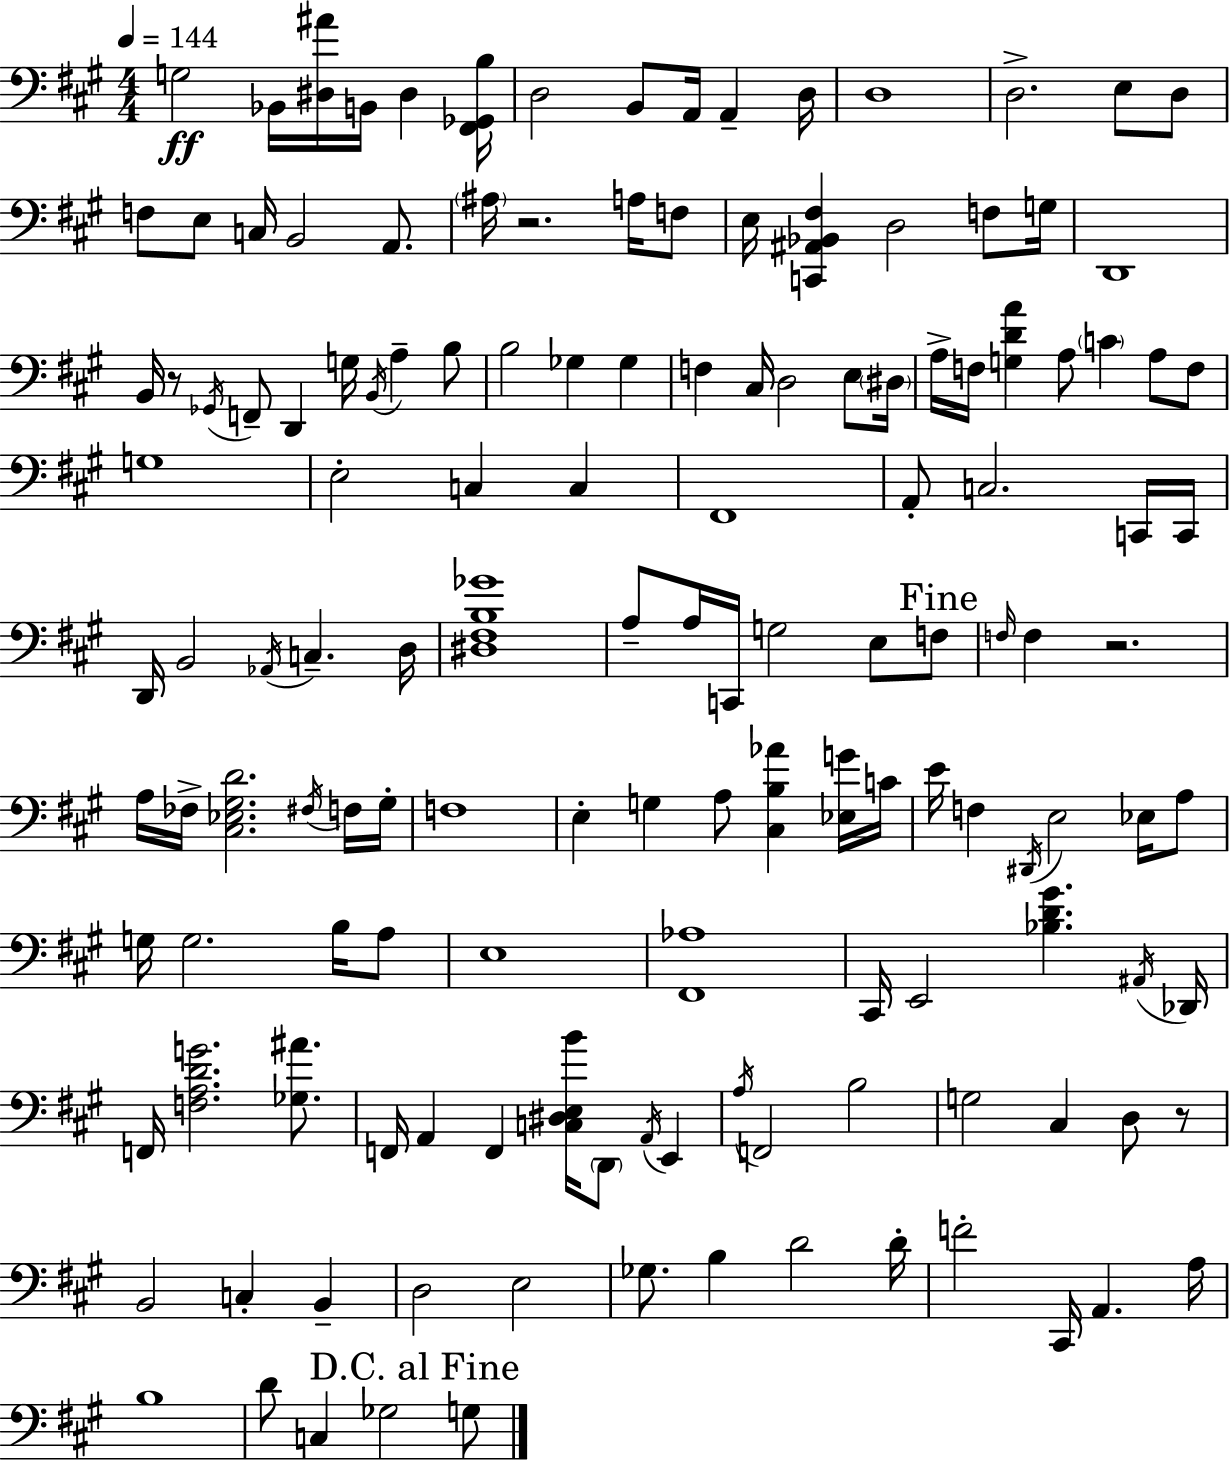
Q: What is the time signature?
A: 4/4